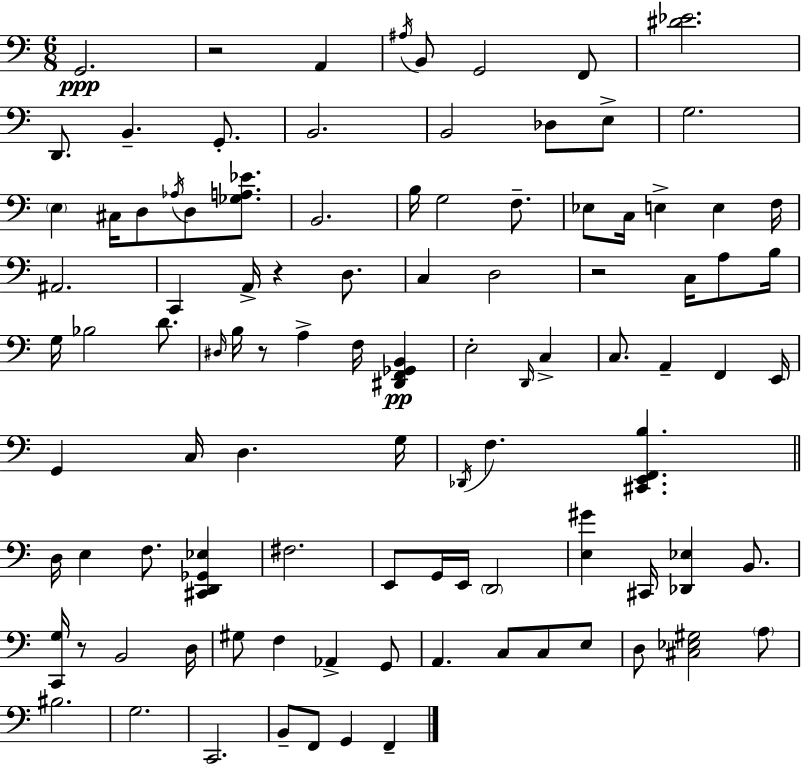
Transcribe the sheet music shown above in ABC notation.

X:1
T:
M:6/8
L:1/8
K:Am clef=bass
!ppp!G,,6 | z4 A,,2 | {/^A,/2} B,, G,,4 F,, | [^D_E]6 |
D,,3/2 !tenuto!B,,3 .G,,3/2 | B,,6 | B,,4 _D, !accent!E, | G,6 |
E,2 ^C,/2 D, {/_A,/2} D, [_G,=A,_E]3/2 | B,,6 | B,/2 G,4 !tenuto!F,3/2 | _E, C,/2 !accent!=E,2 =E,2 F,/2 |
^A,,6 | C,,2 !accent!A,,/2 z2 D,3/2 | C,2 D,4 | z4 C,/2 A, B,/2 |
G,/2 _B,4 D3/2 | {^D,/2} B,/2 z !accent!A,2 F,/2 !pp![^D,,F,,_G,,B,,]2 | .E,4 {D,,/2} !accent!C,2 | C,3/2 !tenuto!A,,2 F,,2 E,,/2 |
G,,2 C,/2 D,3 G,/2 | {/_D,,/2} F,3 [^C,,E,,F,,B,]3 ||
K:C clef=bass
D,/2 E,2 F,3/2 [^C,,D,,_G,,_E,]2 | ^F,6 | E,, G,,/2 E,,/2 D,,4 | [E,^G]2 ^C,,/2 [_D,,_E,]2 B,,3/2 |
[C,,G,]/2 z B,,4 D,/2 | ^G, F,2 !accent!_A,,2 =G,, | A,,3 C, C, E, | D, [^C,_E,^G,]4 A, |
^B,6 | G,6 | C,,6 | !tenuto!B,, F,, G,,2 !tenuto!F,,2 |]